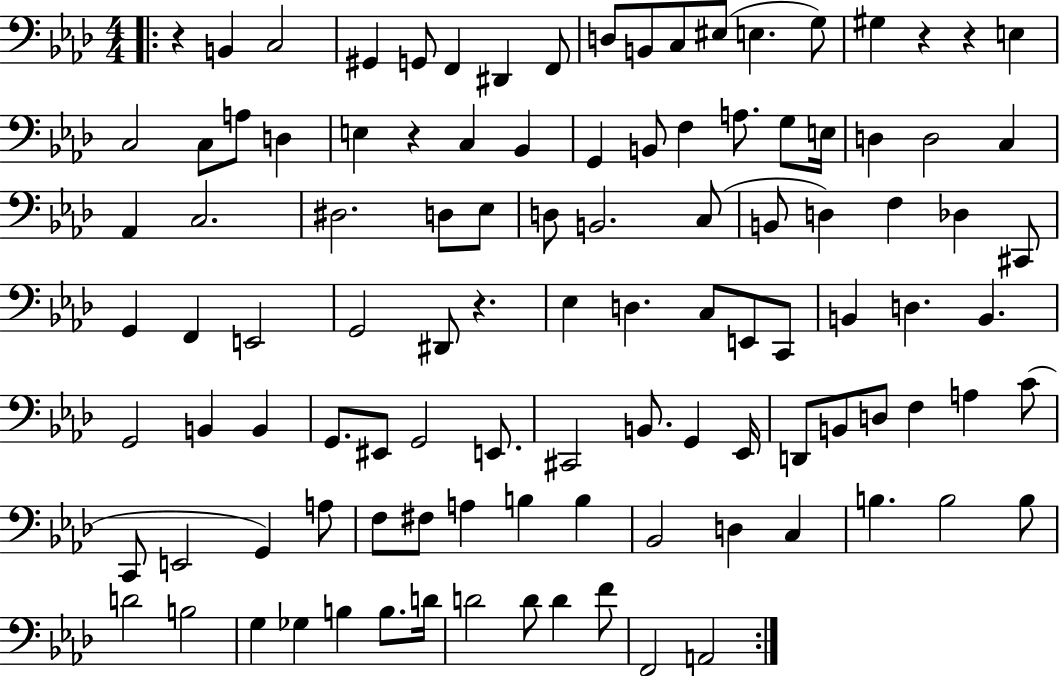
R/q B2/q C3/h G#2/q G2/e F2/q D#2/q F2/e D3/e B2/e C3/e E#3/e E3/q. G3/e G#3/q R/q R/q E3/q C3/h C3/e A3/e D3/q E3/q R/q C3/q Bb2/q G2/q B2/e F3/q A3/e. G3/e E3/s D3/q D3/h C3/q Ab2/q C3/h. D#3/h. D3/e Eb3/e D3/e B2/h. C3/e B2/e D3/q F3/q Db3/q C#2/e G2/q F2/q E2/h G2/h D#2/e R/q. Eb3/q D3/q. C3/e E2/e C2/e B2/q D3/q. B2/q. G2/h B2/q B2/q G2/e. E#2/e G2/h E2/e. C#2/h B2/e. G2/q Eb2/s D2/e B2/e D3/e F3/q A3/q C4/e C2/e E2/h G2/q A3/e F3/e F#3/e A3/q B3/q B3/q Bb2/h D3/q C3/q B3/q. B3/h B3/e D4/h B3/h G3/q Gb3/q B3/q B3/e. D4/s D4/h D4/e D4/q F4/e F2/h A2/h